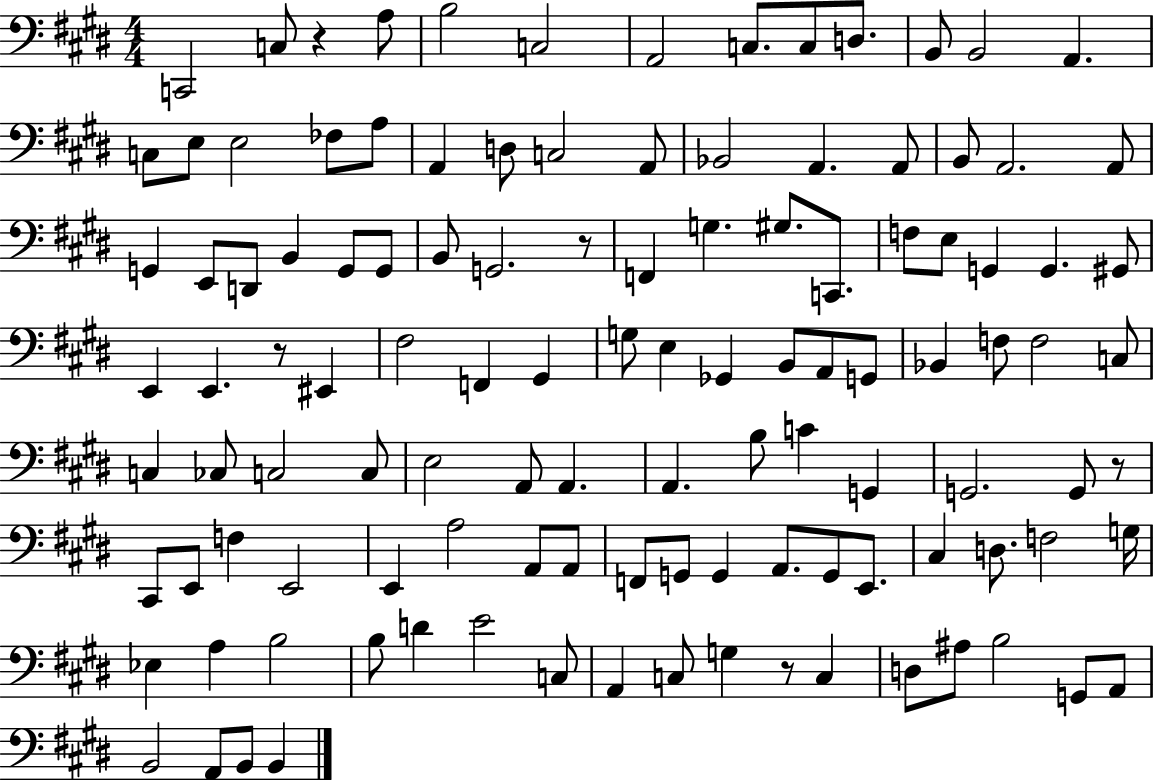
X:1
T:
M:4/4
L:1/8
K:E clef=bass
=C,,4 =C, z2 A, | B,4 =C,4 | A,,4 =C,3/2 =C, =D,3/2 | B,, B,,4 A,,3 |
=C, E, E,4 _F, A, | A,,2 =D, =C,4 A,, | _B,,4 A,,3 A,, | B,, A,,6 A,, |
=G,,2 E,, =D,, B,,2 =G,, =G,, | B,, =G,,6 z | =F,,2 =G,3 ^G,3/2 =C,,3/2 | =F, E, =G,,2 =G,,3 ^G,, |
E,,2 E,,3 z ^E,,2 | F,4 =F,,2 G,,2 | =G, E,2 _G,,2 B,, A,, =G,, | _B,,2 =F, =F,4 =C, |
=C,2 _C, =C,4 =C, | E,4 A,, A,,3 | A,,3 B, =C2 =G,,2 | =G,,6 =G,, z |
C,, E,, =F,2 E,,4 | E,,2 A,4 A,, A,, | =F,, =G,, =G,,2 A,,3/2 =G,, E,,3/2 | C,2 =D,3/2 =F,4 =G,/2 |
_E,2 A,2 B,4 | B, =D2 E4 =C, | A,,2 =C, =G,2 z =C,2 | =D, ^A, B,4 =G,, =A,, |
B,,4 A,, B,, B,,2 |]